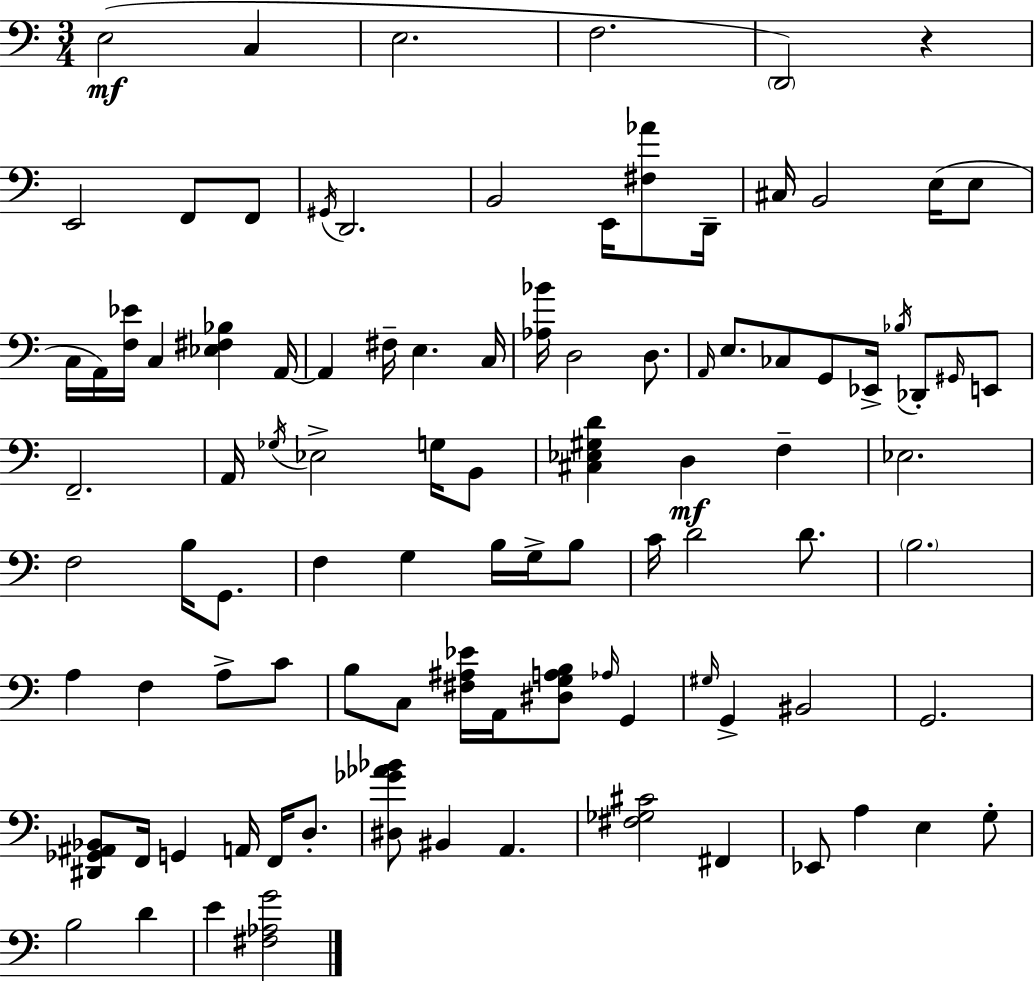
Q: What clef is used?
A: bass